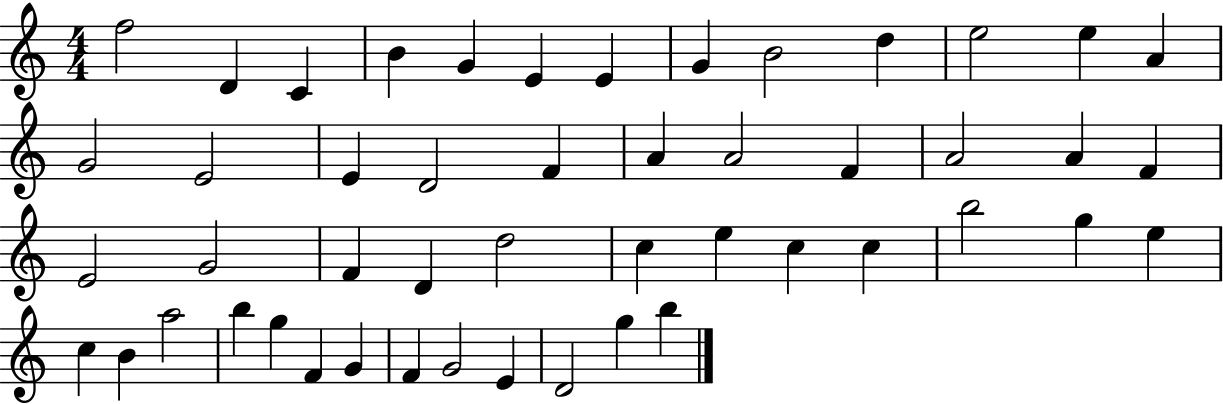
X:1
T:
M:4/4
L:1/8
K:C
f4 D2 C2 | B2 G2 E2 E2 | G2 B4 d2 | e4 e2 A2 |
G4 E4 | E2 D4 F2 | A2 A4 F2 | A4 A2 F2 |
E4 G4 | F2 D2 d4 | c2 e2 c2 c2 | b4 g2 e2 |
c2 B2 a4 | b2 g2 F2 G2 | F2 G4 E2 | D4 g2 b2 |]